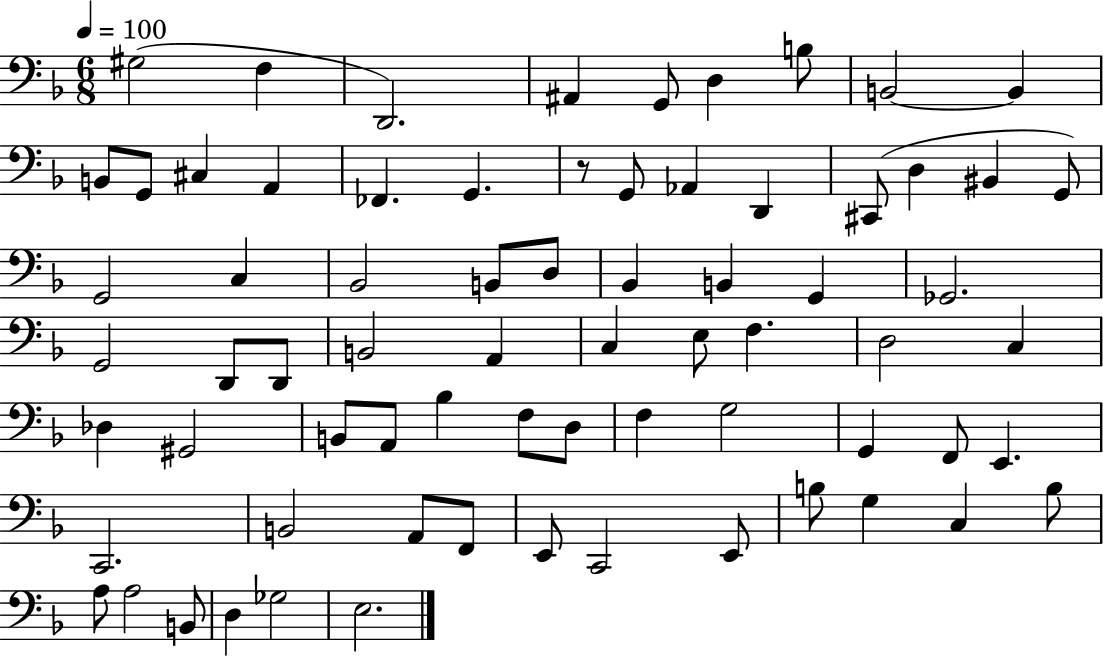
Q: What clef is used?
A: bass